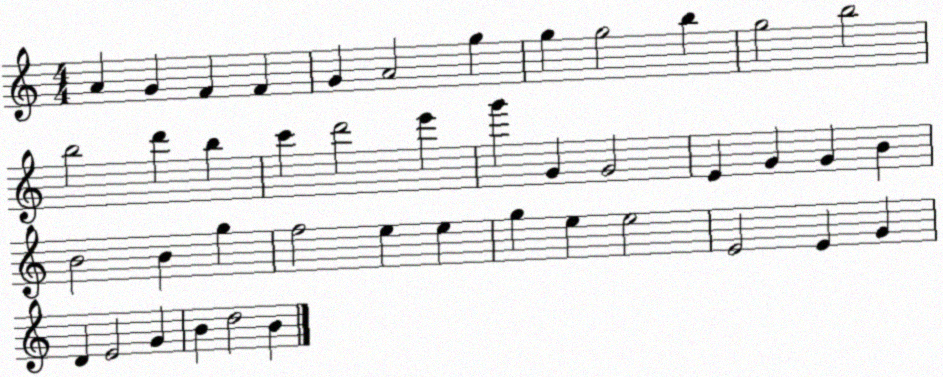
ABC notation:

X:1
T:
M:4/4
L:1/8
K:C
A2 G2 F2 F2 | G2 A4 g2 | g2 g4 b2 | g4 b4 |
b4 d'2 b2 | c'2 d'4 e'2 | g'2 G2 G4 | E2 G2 G2 B2 |
B4 B2 g2 | f4 e2 e2 | g2 e2 e4 | E4 E2 G2 |
D2 E4 G2 | B2 d4 B2 |]